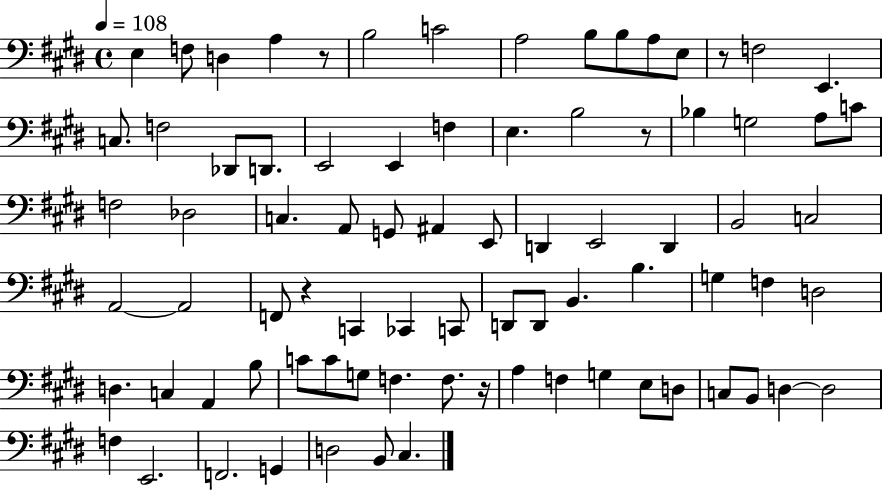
{
  \clef bass
  \time 4/4
  \defaultTimeSignature
  \key e \major
  \tempo 4 = 108
  e4 f8 d4 a4 r8 | b2 c'2 | a2 b8 b8 a8 e8 | r8 f2 e,4. | \break c8. f2 des,8 d,8. | e,2 e,4 f4 | e4. b2 r8 | bes4 g2 a8 c'8 | \break f2 des2 | c4. a,8 g,8 ais,4 e,8 | d,4 e,2 d,4 | b,2 c2 | \break a,2~ a,2 | f,8 r4 c,4 ces,4 c,8 | d,8 d,8 b,4. b4. | g4 f4 d2 | \break d4. c4 a,4 b8 | c'8 c'8 g8 f4. f8. r16 | a4 f4 g4 e8 d8 | c8 b,8 d4~ d2 | \break f4 e,2. | f,2. g,4 | d2 b,8 cis4. | \bar "|."
}